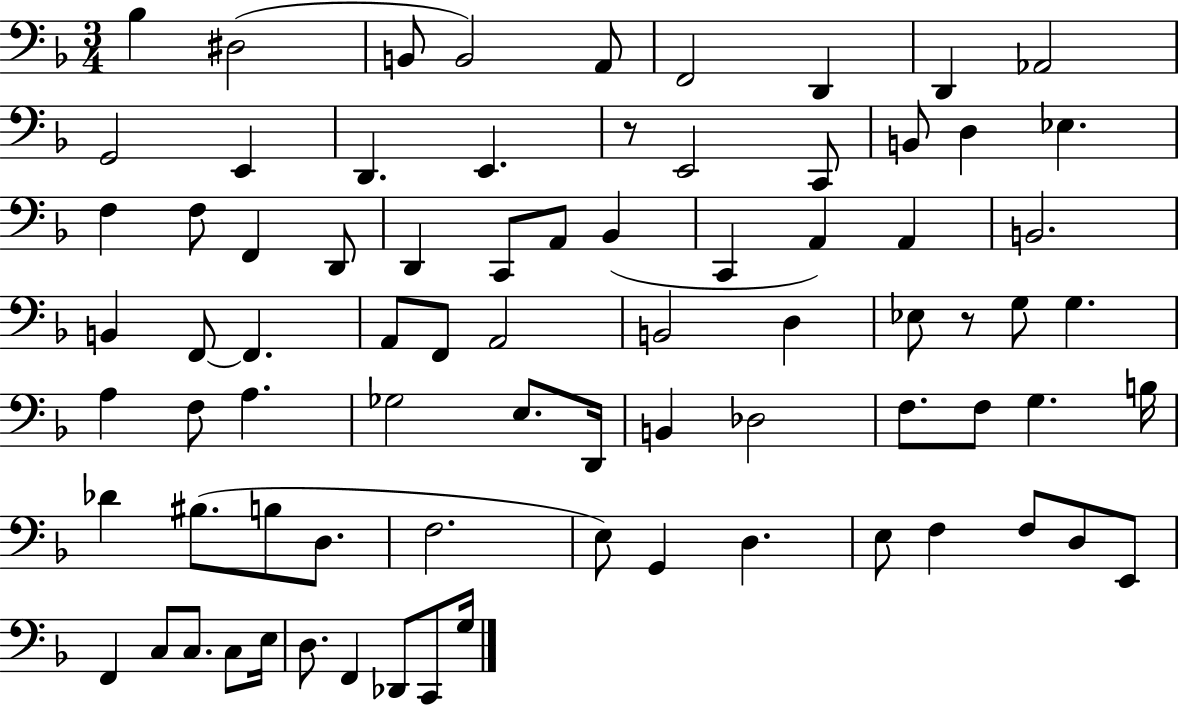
{
  \clef bass
  \numericTimeSignature
  \time 3/4
  \key f \major
  bes4 dis2( | b,8 b,2) a,8 | f,2 d,4 | d,4 aes,2 | \break g,2 e,4 | d,4. e,4. | r8 e,2 c,8 | b,8 d4 ees4. | \break f4 f8 f,4 d,8 | d,4 c,8 a,8 bes,4( | c,4 a,4) a,4 | b,2. | \break b,4 f,8~ f,4. | a,8 f,8 a,2 | b,2 d4 | ees8 r8 g8 g4. | \break a4 f8 a4. | ges2 e8. d,16 | b,4 des2 | f8. f8 g4. b16 | \break des'4 bis8.( b8 d8. | f2. | e8) g,4 d4. | e8 f4 f8 d8 e,8 | \break f,4 c8 c8. c8 e16 | d8. f,4 des,8 c,8 g16 | \bar "|."
}